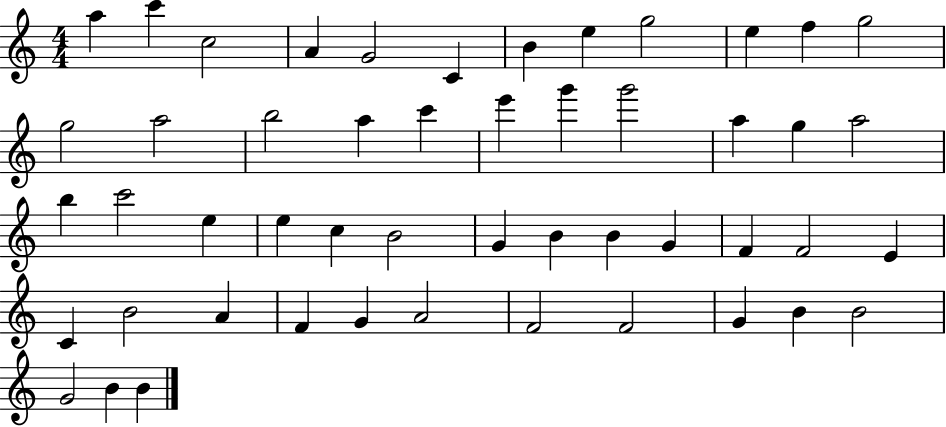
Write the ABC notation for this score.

X:1
T:
M:4/4
L:1/8
K:C
a2 c'2 c4 | A2 G4 C2 | B2 e2 g4 | e2 f2 g4 |
g4 a4 | b4 a2 c'2 | e'2 g'2 g'4 | a2 g2 a4 |
b2 c'4 e2 | e2 c2 B4 | G2 B2 B2 G2 | F2 F4 E2 |
C2 B4 A2 | F2 G2 A4 | F4 F4 | G2 B2 B4 |
G4 B2 B2 |]